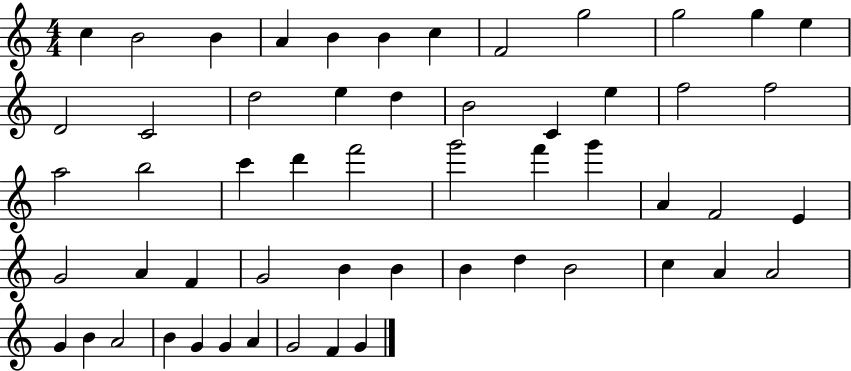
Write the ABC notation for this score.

X:1
T:
M:4/4
L:1/8
K:C
c2 B4 B2 | A2 B2 B2 c2 | F4 g4 | g4 g2 e2 |
D4 C4 | d4 e2 d2 | B4 C2 e2 | f4 f4 |
a4 b4 | c'2 d'2 f'4 | g'4 f'2 g'2 | A2 F4 E2 |
G4 A2 F2 | G4 B2 B2 | B2 d2 B4 | c2 A2 A4 |
G2 B2 A4 | B2 G2 G2 A2 | G4 F2 G2 |]